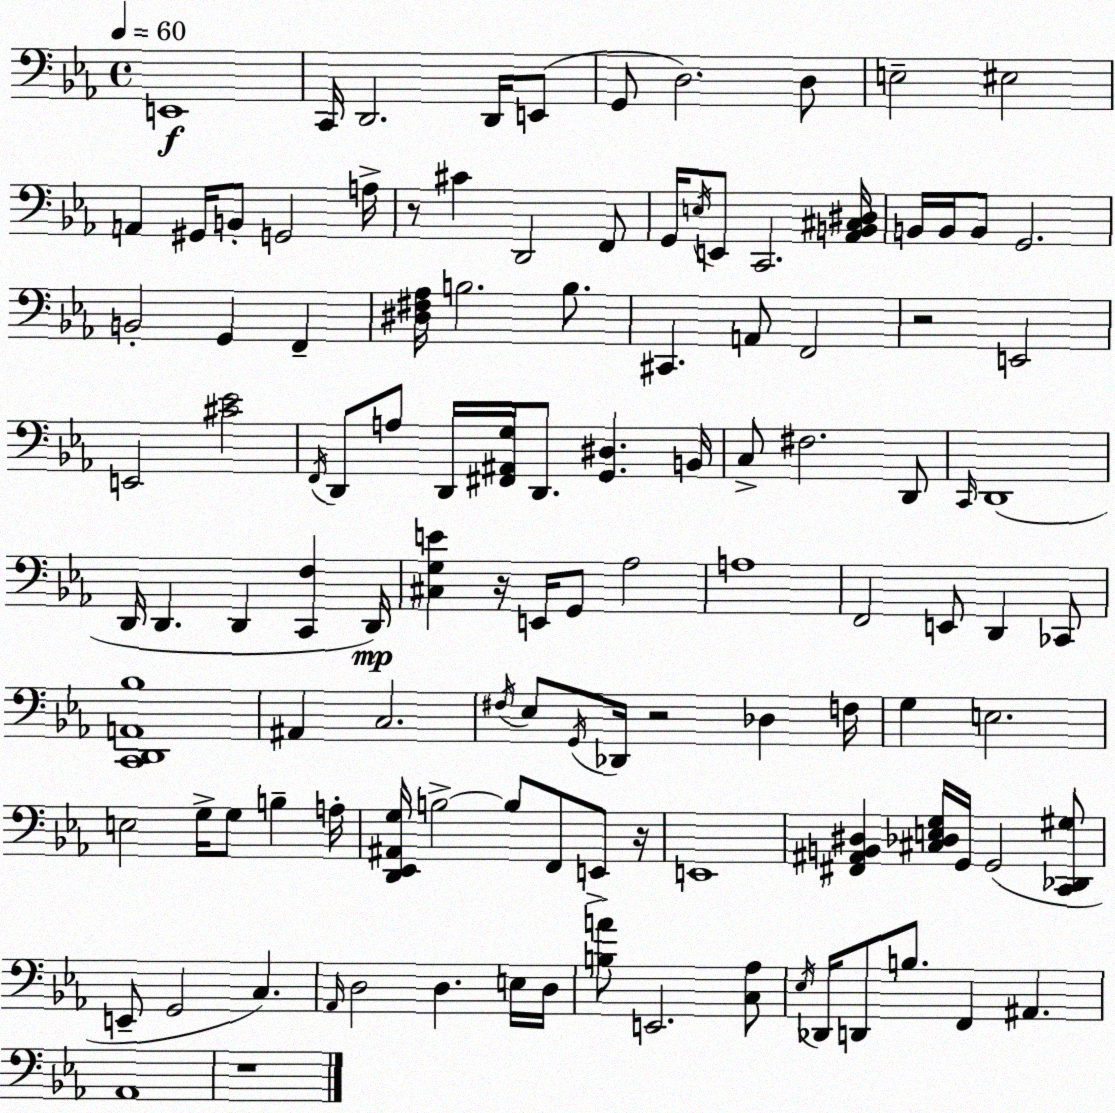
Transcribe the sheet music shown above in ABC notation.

X:1
T:
M:C
L:1/8
Q:1/4=60
K:Eb clef=bass
!f!=E,,8 | C,,/2 D,,6 D,,/2 (=E,, | G,, D,6) D, | !tenuto!=E,4 ^E,4 |
=A,,2 ^G,,/2 .=B,, =G,,4 !accent!=A,/2 | z ^C2 D,,4 F,, | G,,/2 {/=E,/2} =E,, C,,6 [A,,=B,,^C,^D,]/2 | =B,,/2 =B,,/2 =B,, G,,6 |
.=B,,4 G,,2 !tenuto!F,,2 | [^D,^F,A,]/2 =B,6 =B,3/2 | ^C,,3 =A,, F,,4 | z4 =E,,4 |
=E,,4 [^C_E]4 | {/F,,/2} D,, =A, D,,/2 [^F,,^A,,G,]/2 D,,3/2 [G,,^D,]3 =B,,/2 | !accent!C, ^F,6 D,, | {C,,/2} (D,,8 |
D,,/2 D,,3 D,,2 [C,,F,]2 !mp!D,,/2) | [^C,G,=E]2 z/2 =E,,/2 G,, A,4 | =A,8 | F,,4 =E,, D,,2 _C,, |
[C,,D,,=A,,B,]8 | ^A,,2 C,6 | {/^F,/2} E, {/G,,/2} _D,,/2 z4 _D,2 =F,/2 | G,2 =E,6 |
=E,4 !accent!G,/2 G, !tenuto!=B,2 .=A,/2 | [D,,E,,^A,,G,]/2 !accent!=B,4- =B, F,, !accent!=E,, z/2 | =E,,8 | [^F,,^A,,=B,,^D,]2 [^C,_D,=E,G,]/2 G,,/2 (G,,4 [=C,,_D,,^G,] |
!tenuto!=E,, G,,4 C,3) | {A,,/2} D,4 D,3 =E,/2 D,/2 | [=B,=A] =E,,6 [C,_A,] | {/E,/2} _D,,/2 =D,, =B,3/2 F,,2 ^A,,3 |
A,,8 | z8 |]